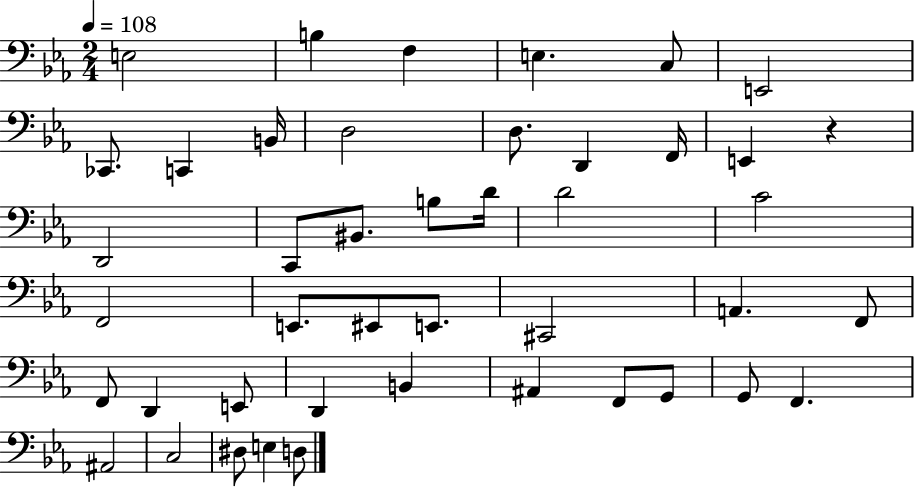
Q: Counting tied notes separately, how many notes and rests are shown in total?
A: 44